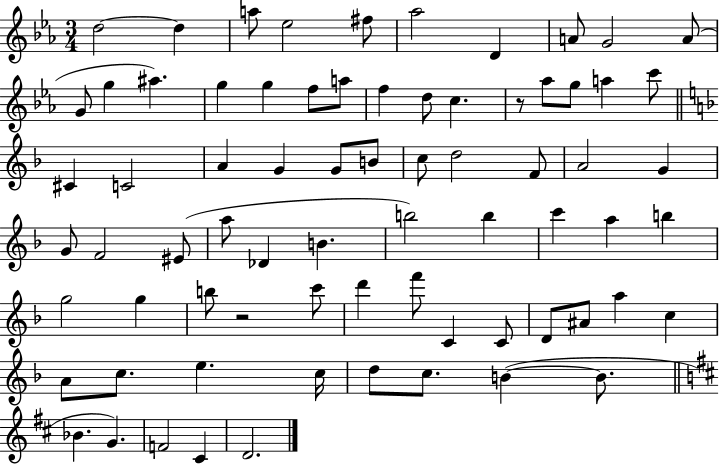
X:1
T:
M:3/4
L:1/8
K:Eb
d4- d2 | =a e4 ^f | a4 D2 | =A G4 (=A |
G g2 ^a3) | g2 g2 f =a | f2 d c3 | z a g =a2 c' ||
K:F
^C2 =C4 | A2 G2 G =B | c d4 F | A4 G2 |
G F4 (^E | a _D2 =B3 | =b4) =b2 | c'2 a2 =b2 |
g4 g2 | =b z4 c' | d'2 f' C2 C | D ^A =a2 c2 |
A c3/2 e3 c/2 | d c3/2 (=B2- =B3/2 ||
K:D
_B3 G3) | =F4 C2 | D6 |]